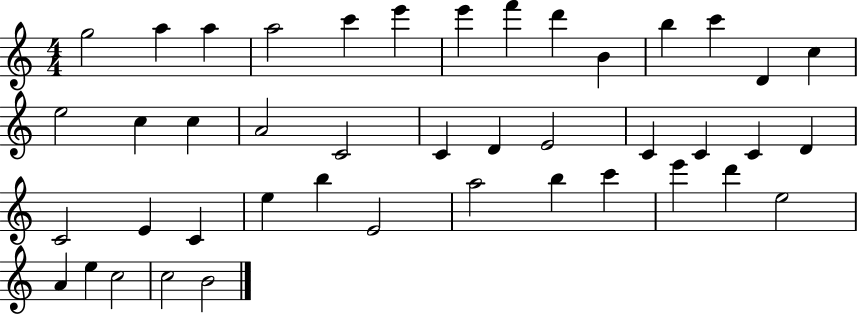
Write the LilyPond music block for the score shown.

{
  \clef treble
  \numericTimeSignature
  \time 4/4
  \key c \major
  g''2 a''4 a''4 | a''2 c'''4 e'''4 | e'''4 f'''4 d'''4 b'4 | b''4 c'''4 d'4 c''4 | \break e''2 c''4 c''4 | a'2 c'2 | c'4 d'4 e'2 | c'4 c'4 c'4 d'4 | \break c'2 e'4 c'4 | e''4 b''4 e'2 | a''2 b''4 c'''4 | e'''4 d'''4 e''2 | \break a'4 e''4 c''2 | c''2 b'2 | \bar "|."
}